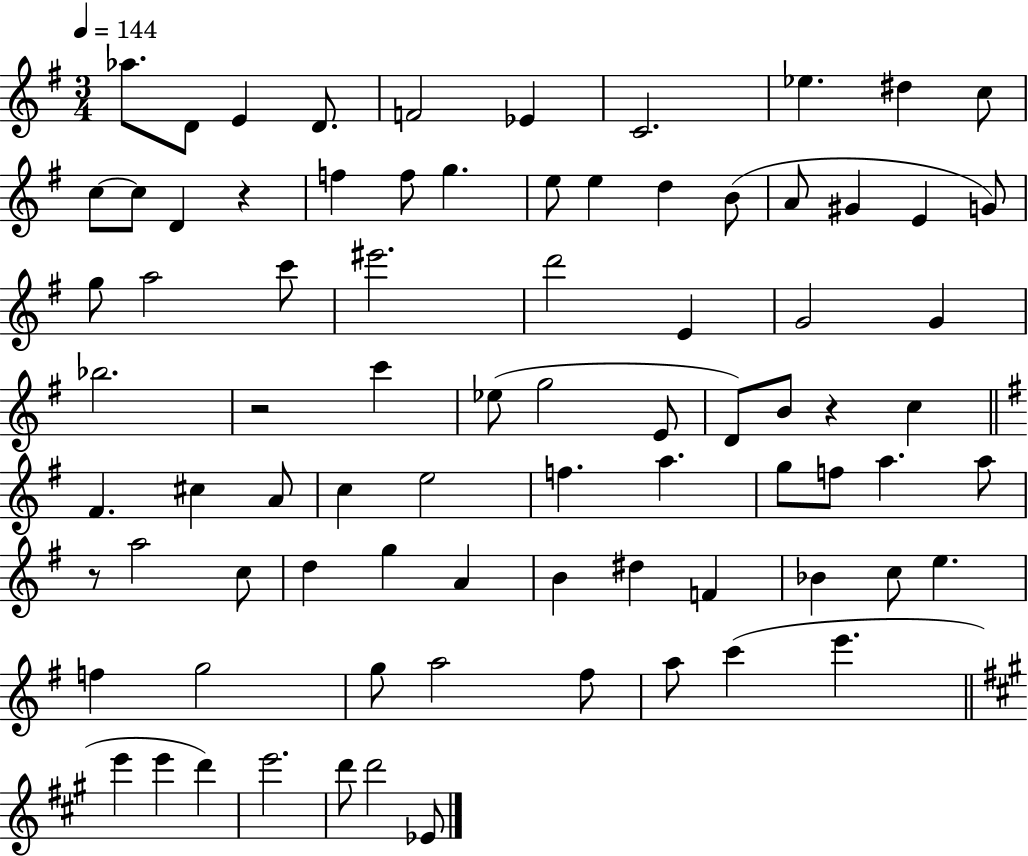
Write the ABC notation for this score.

X:1
T:
M:3/4
L:1/8
Q:1/4=144
K:G
_a3/2 D E2 D3/2 | =F4 _E2 | C6 | _e3 ^d2 c |
c- c D2 z2 | =f2 =f g3 | e e2 d2 (B | A ^G2 E2 =G) |
g a4 c' | ^e'6 | d'4 E2 | G4 G2 |
_b6 | z4 c'2 | (_e g4 =E | D) B z2 c2 ||
K:G
F3 ^c2 A | c2 e4 | =f3 a3 | g =f a3 a |
z a4 c | d2 g2 A2 | B2 ^d2 =F2 | _B2 c e3 |
=f2 g4 | g a4 f | a (c'2 e'3 ||
K:A
e'2 e'2 d'2) | e'6 | d' d'4 _E |]